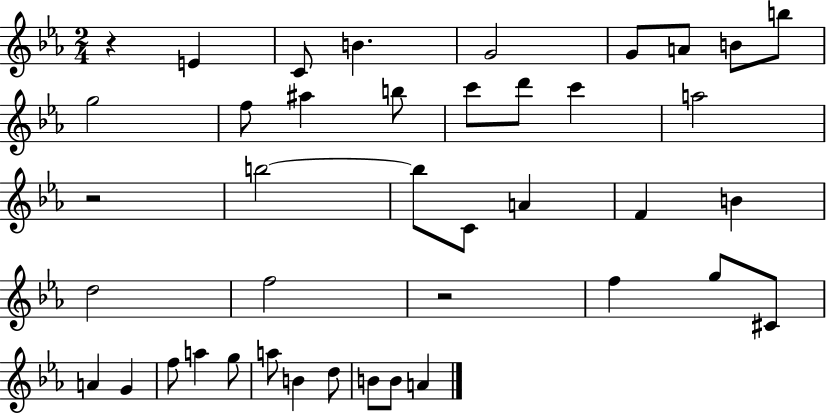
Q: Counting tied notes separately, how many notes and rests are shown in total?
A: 41